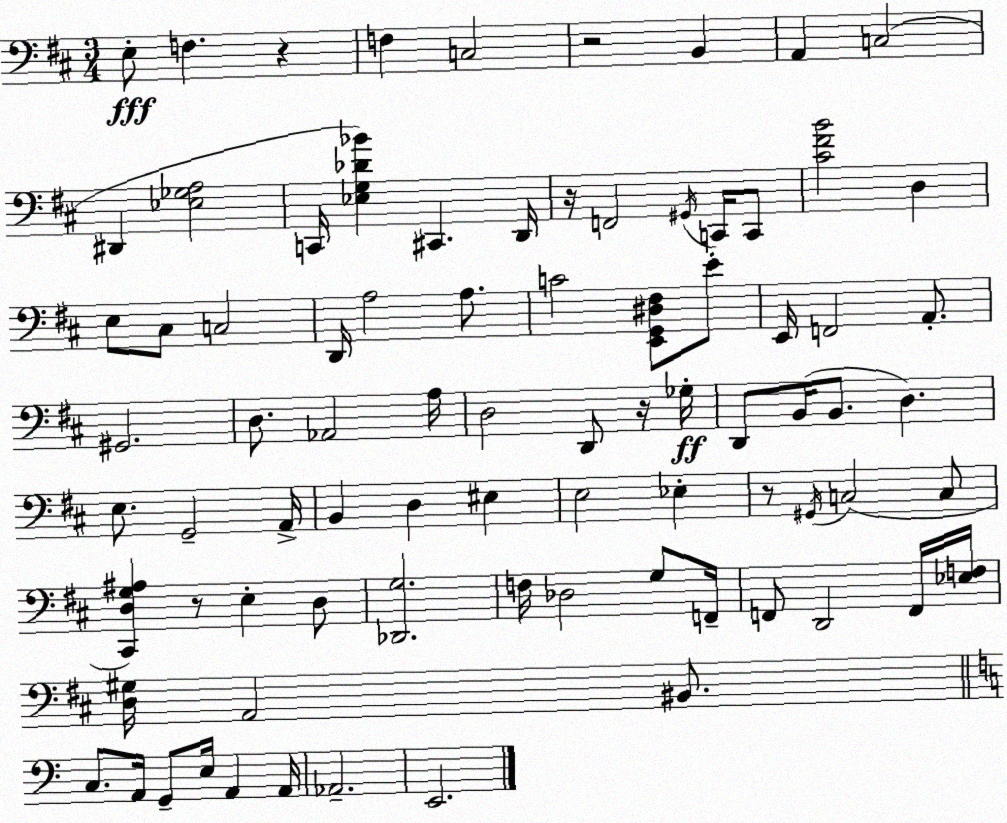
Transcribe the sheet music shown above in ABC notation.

X:1
T:
M:3/4
L:1/8
K:D clef=bass
!fff!.E, =F,3 z2 | =F,2 =C,4 | z4 B,,2 | A,,2 (=C,4 |
^D,,2 [_E,_G,A,]4 | =C,,/2 [_E,G,_D_B]2) ^C,,3 =D,,/2 | z/2 =F,,4 {/^G,,/2} =C,,/2 =C,, | [CFB]4 D,2 |
E, C, =C,4 | D,,/2 A,4 A,3/2 | =C4 [E,,G,,^D,F,] .E | E,,/2 =F,,4 .A,,3/2 |
^G,,6 | D,3/2 _A,,4 =A,/2 | D,4 D,, z/2 !ff!._G,/2 | D,, (B,,/2 B,,3/2 D,3) |
E,3/2 !tenuto!G,,4 !accent!A,,/2 | B,,2 D,2 ^E,2 | E,4 ._E,2 | z {/^G,,/2} (=C,4 =C, |
[C,,D,G,^A,]2) z .E,2 D, | [_D,,G,]6 | =F,/2 _D,4 G, !tenuto!=F,,/2 | =F,, D,,4 =F,,/2 [_E,=F,]/2 |
[D,^G,]/2 A,,4 ^B,,3/2 ||
K:Am clef=bass
C,3/2 A,,/2 !tenuto!G,, E,/2 A,,2 A,,/2 | !tenuto!_A,,6 | E,,6 |]